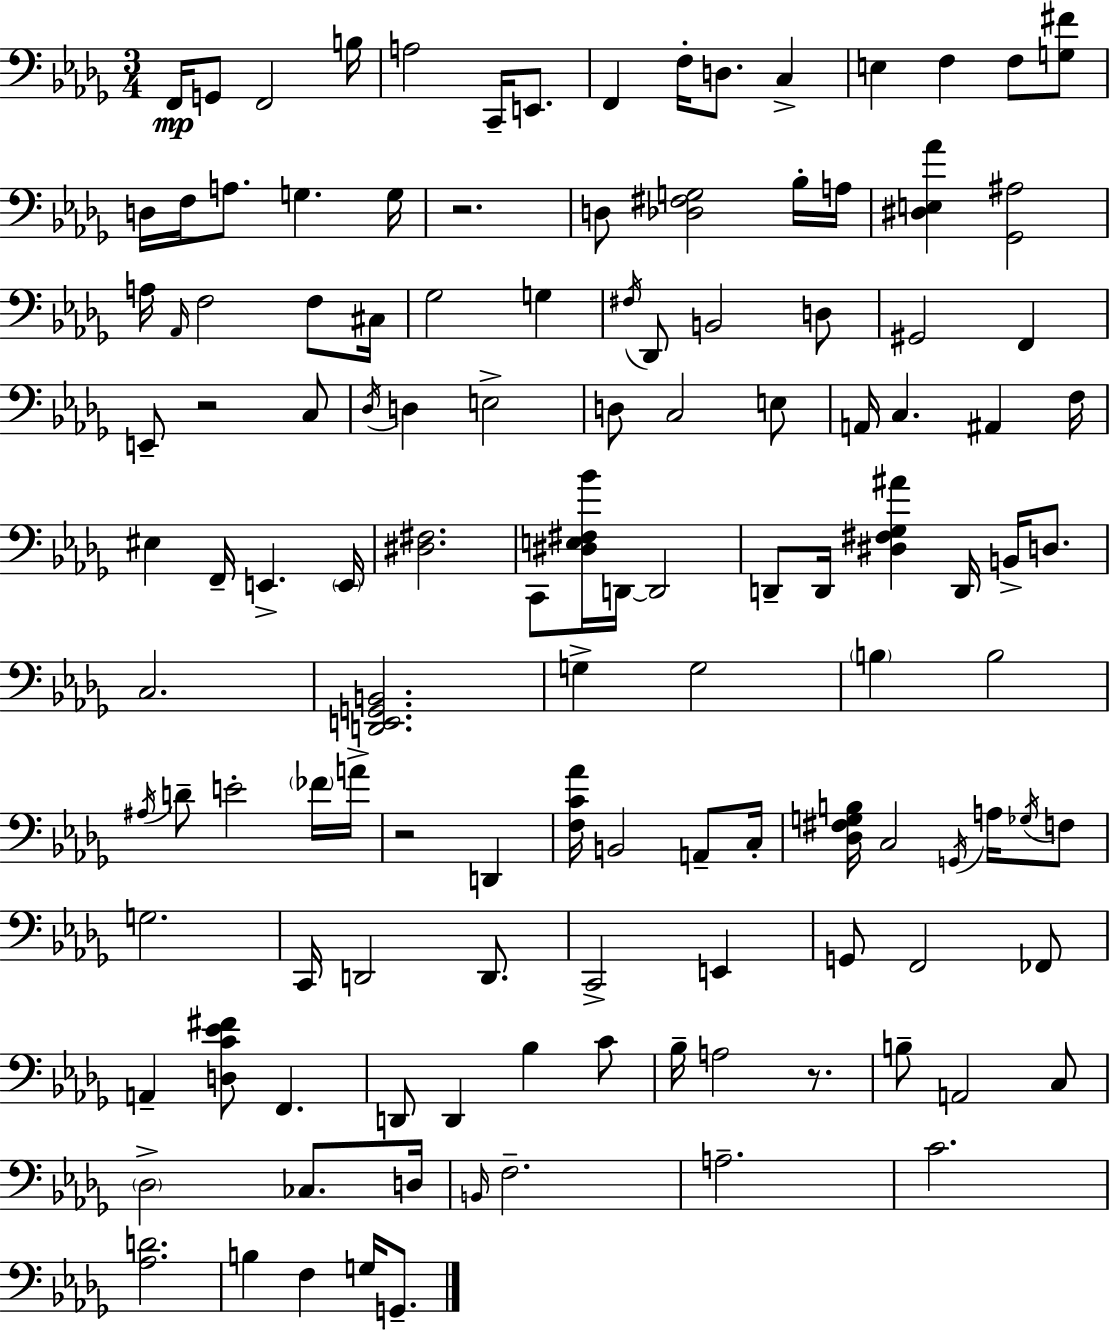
{
  \clef bass
  \numericTimeSignature
  \time 3/4
  \key bes \minor
  f,16\mp g,8 f,2 b16 | a2 c,16-- e,8. | f,4 f16-. d8. c4-> | e4 f4 f8 <g fis'>8 | \break d16 f16 a8. g4. g16 | r2. | d8 <des fis g>2 bes16-. a16 | <dis e aes'>4 <ges, ais>2 | \break a16 \grace { aes,16 } f2 f8 cis16 | ges2 g4 | \acciaccatura { fis16 } des,8 b,2 d8 | gis,2 f,4 | \break e,8-- r2 c8 | \acciaccatura { des16 } d4 e2-> | d8 c2 e8 | a,16 c4. ais,4 f16 | \break eis4 f,16-- e,4.-> \parenthesize e,16 | <dis fis>2. | c,8 <dis e fis bes'>16 d,16~ d,2 | d,8-- d,16 <dis fis ges ais'>4 d,16 b,16-> d8. | \break c2. | <d, e, g, b,>2. | g4-> g2 | \parenthesize b4 b2 | \break \acciaccatura { ais16 } d'8-- e'2-. \parenthesize fes'16 a'16-> | r2 d,4 | <f c' aes'>16 b,2 a,8-- c16-. | <des fis g b>16 c2 \acciaccatura { g,16 } a16 \acciaccatura { ges16 } f8 | \break g2. | c,16 d,2 d,8. | c,2-> e,4 | g,8 f,2 fes,8 | \break a,4-- <d c' ees' fis'>8 f,4. | d,8 d,4 bes4 c'8 | bes16-- a2 r8. | b8-- a,2 c8 | \break \parenthesize des2-> ces8. d16 | \grace { b,16 } f2.-- | a2.-- | c'2. | \break <aes d'>2. | b4 f4 g16 g,8.-- | \bar "|."
}